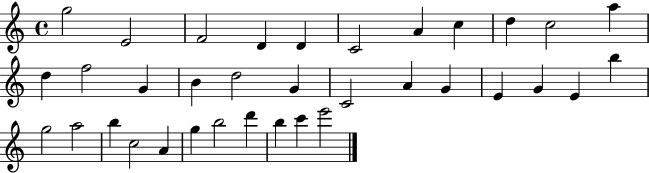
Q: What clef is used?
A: treble